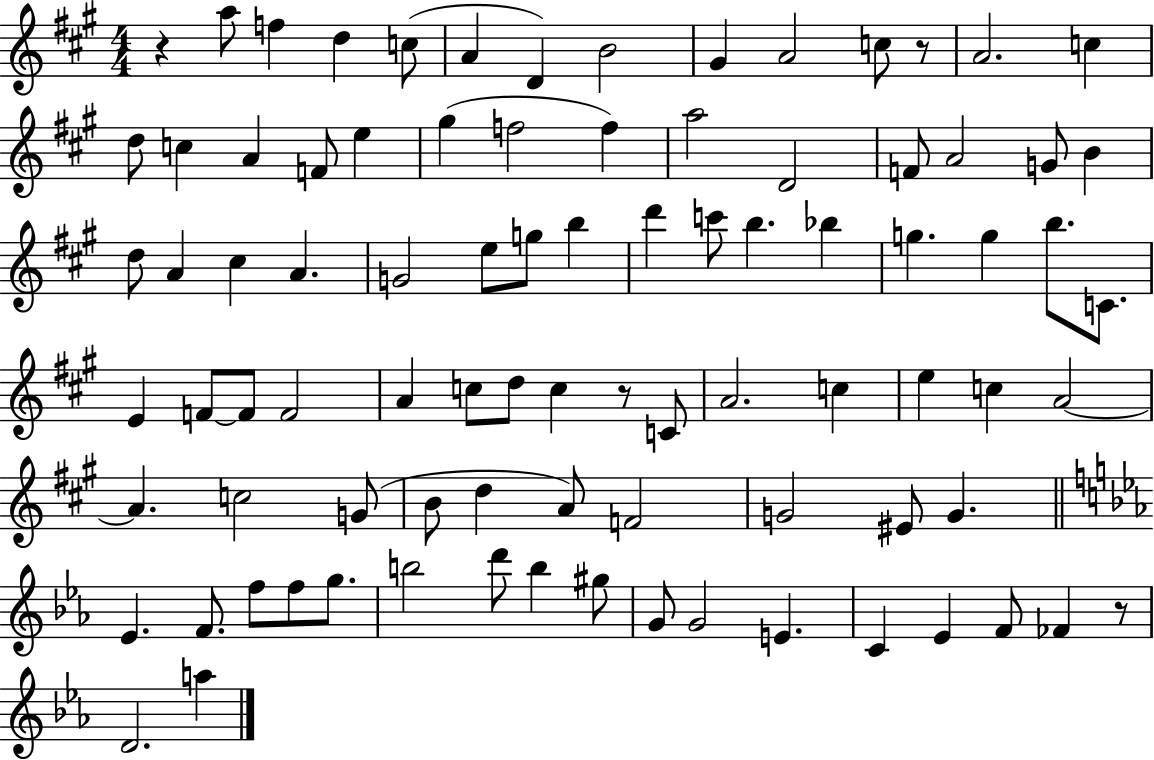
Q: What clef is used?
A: treble